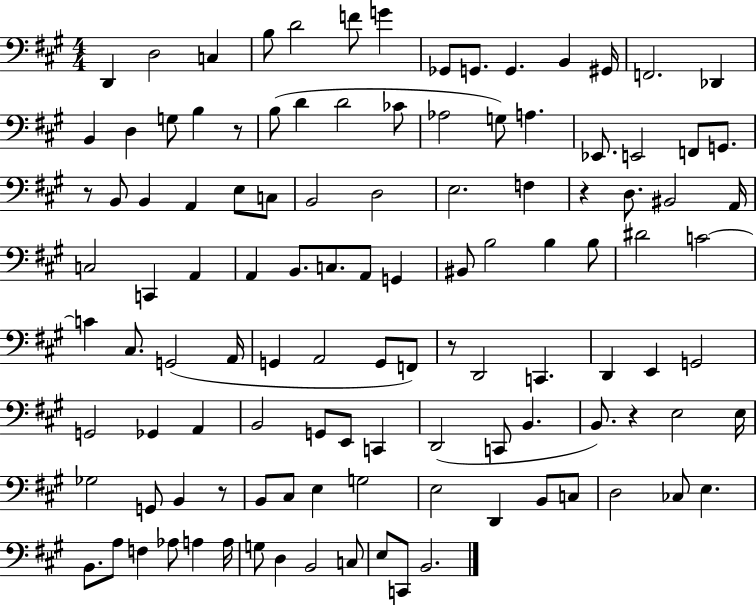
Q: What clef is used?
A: bass